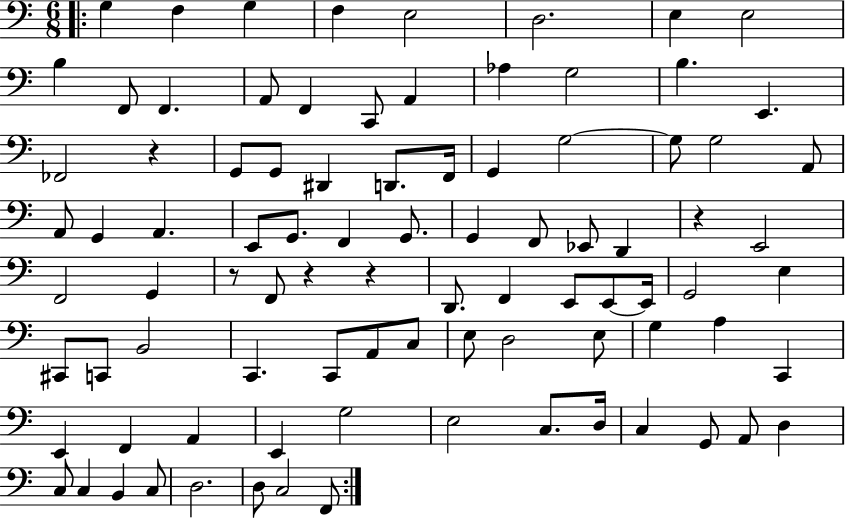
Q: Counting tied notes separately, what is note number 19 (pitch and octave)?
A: E2